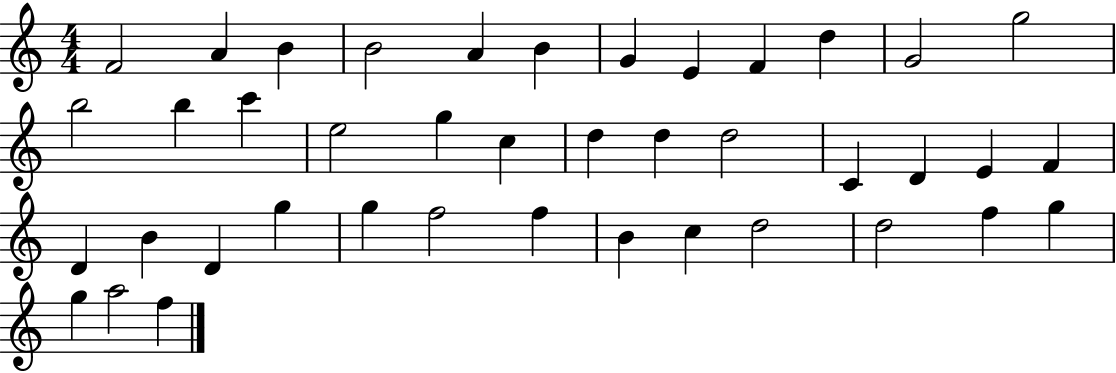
X:1
T:
M:4/4
L:1/8
K:C
F4 A2 B2 | B4 A2 B2 | G2 E2 F2 d2 | G4 g4 |
b4 b2 c'2 | e4 g2 c2 | d2 d2 d4 | C2 D2 E2 F2 |
D2 B2 D2 g2 | g2 f4 f2 | B2 c2 d4 | d4 f2 g2 |
g2 a4 f2 |]